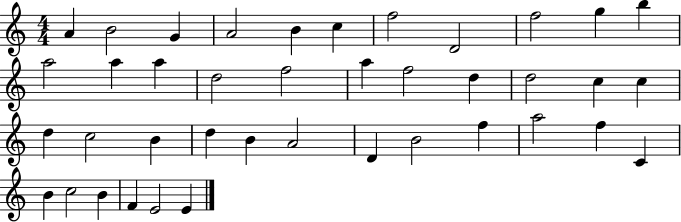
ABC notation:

X:1
T:
M:4/4
L:1/8
K:C
A2 B4 G2 | A4 B2 c2 | f4 D4 | f4 g2 b2 |
a4 a2 a2 | d4 f4 | a2 f4 d2 | d4 c2 c2 |
d2 c4 B2 | d2 B2 A4 | D2 B4 f2 | a4 f2 C2 |
B2 c4 B2 | F2 E4 E2 |]